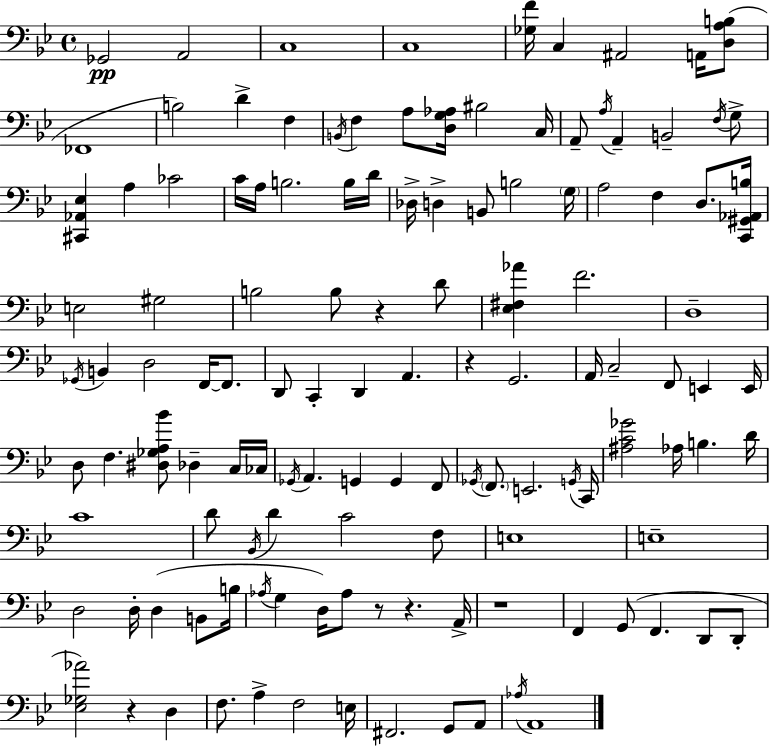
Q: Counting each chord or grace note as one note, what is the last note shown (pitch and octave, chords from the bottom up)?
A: A2